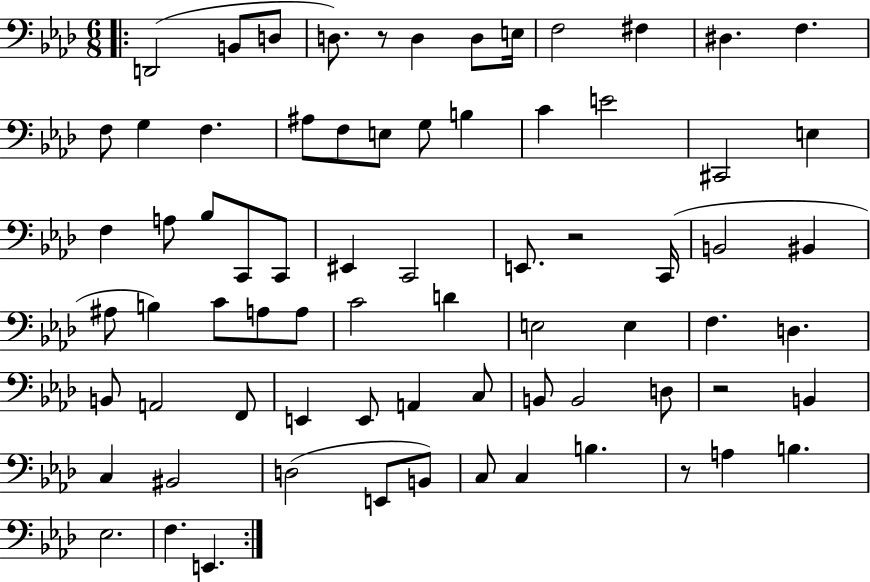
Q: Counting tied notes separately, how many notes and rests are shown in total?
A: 73